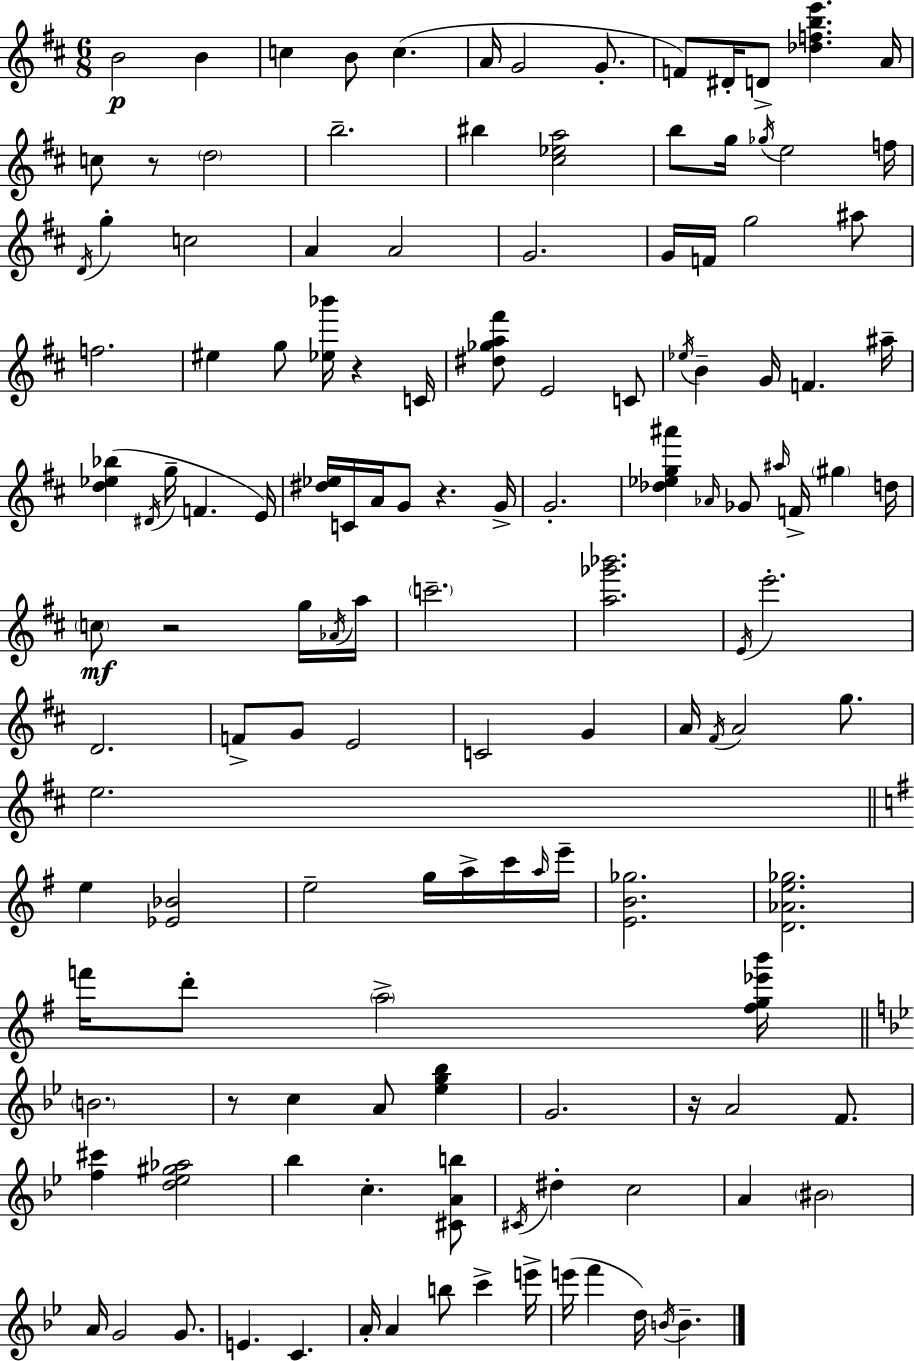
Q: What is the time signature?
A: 6/8